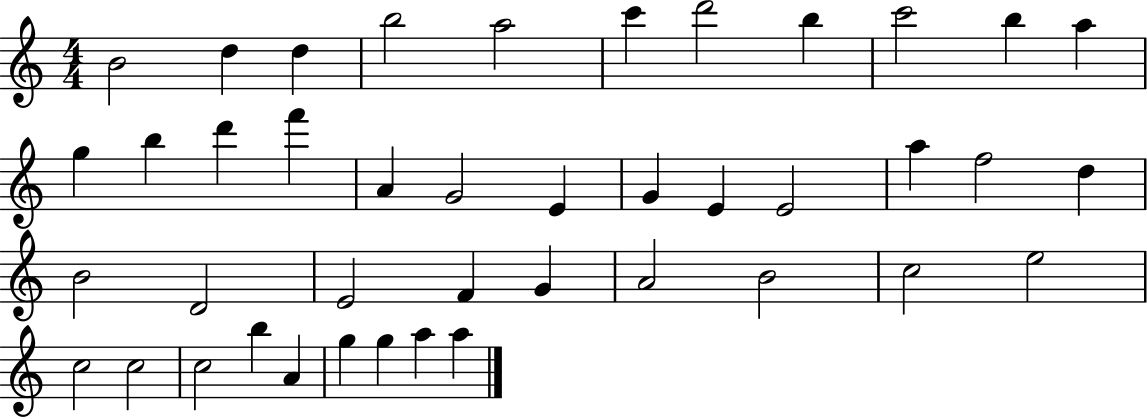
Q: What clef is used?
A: treble